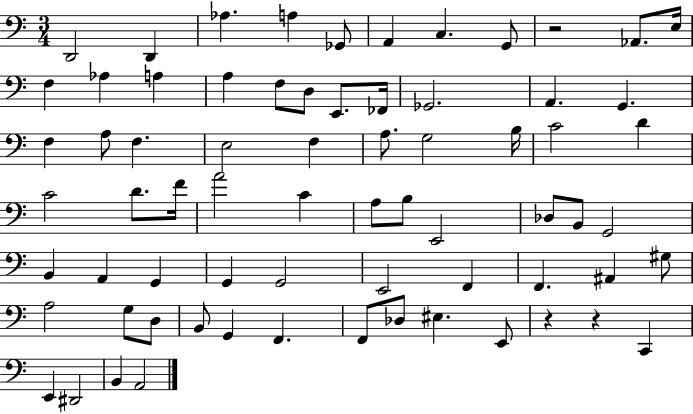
{
  \clef bass
  \numericTimeSignature
  \time 3/4
  \key c \major
  d,2 d,4 | aes4. a4 ges,8 | a,4 c4. g,8 | r2 aes,8. e16 | \break f4 aes4 a4 | a4 f8 d8 e,8. fes,16 | ges,2. | a,4. g,4. | \break f4 a8 f4. | e2 f4 | a8. g2 b16 | c'2 d'4 | \break c'2 d'8. f'16 | a'2 c'4 | a8 b8 e,2 | des8 b,8 g,2 | \break b,4 a,4 g,4 | g,4 g,2 | e,2 f,4 | f,4. ais,4 gis8 | \break a2 g8 d8 | b,8 g,4 f,4. | f,8 des8 eis4. e,8 | r4 r4 c,4 | \break e,4 dis,2 | b,4 a,2 | \bar "|."
}